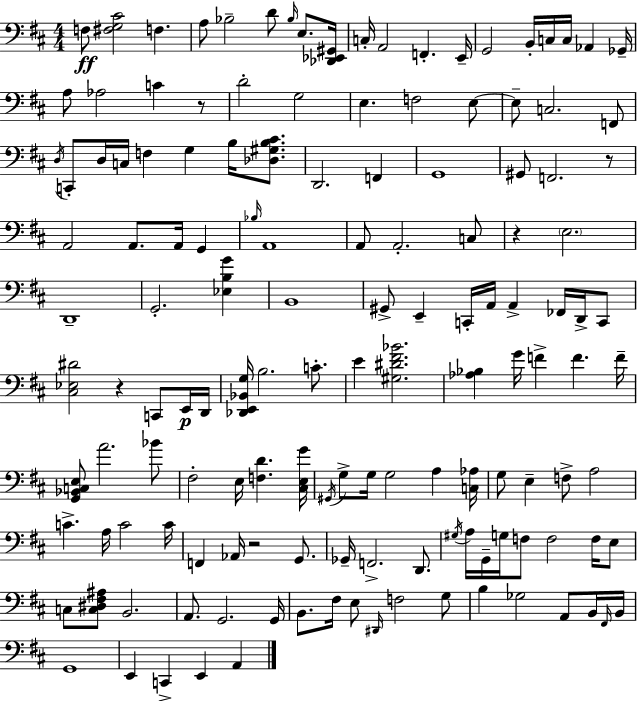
F3/e [F#3,G3,C#4]/h F3/q. A3/e Bb3/h D4/e {Bb3/s} E3/e. [Db2,Eb2,G#2]/s C3/s A2/h F2/q. E2/s G2/h B2/s C3/s C3/s Ab2/q Gb2/s A3/e Ab3/h C4/q R/e D4/h G3/h E3/q. F3/h E3/e E3/e C3/h. F2/e {D3/s} C2/e D3/s C3/s F3/q G3/q B3/s [Db3,G#3,B3,C#4]/e. D2/h. F2/q G2/w G#2/e F2/h. R/e A2/h A2/e. A2/s G2/q {Bb3/s} A2/w A2/e A2/h. C3/e R/q E3/h. D2/w G2/h. [Eb3,B3,G4]/q B2/w G#2/e E2/q C2/s A2/s A2/q Fb2/s D2/s C2/e [C#3,Eb3,D#4]/h R/q C2/e E2/s D2/s [Db2,E2,Bb2,G3]/s B3/h. C4/e. E4/q [G#3,D#4,F#4,Bb4]/h. [Ab3,Bb3]/q G4/s F4/q F4/q. F4/s [G2,Bb2,C3,E3]/e A4/h. Bb4/e F#3/h E3/s [F3,D4]/q. [C#3,E3,G4]/s {G#2/s} G3/e G3/s G3/h A3/q [C3,Ab3]/s G3/e E3/q F3/e A3/h C4/q. A3/s C4/h C4/s F2/q Ab2/s R/h G2/e. Gb2/s F2/h. D2/e. {G#3/s} A3/s G2/s G3/s F3/e F3/h F3/s E3/e C3/e [C3,D#3,F#3,A#3]/e B2/h. A2/e. G2/h. G2/s B2/e. F#3/s E3/e {D#2/s} F3/h G3/e B3/q Gb3/h A2/e B2/s {F#2/s} B2/s G2/w E2/q C2/q E2/q A2/q